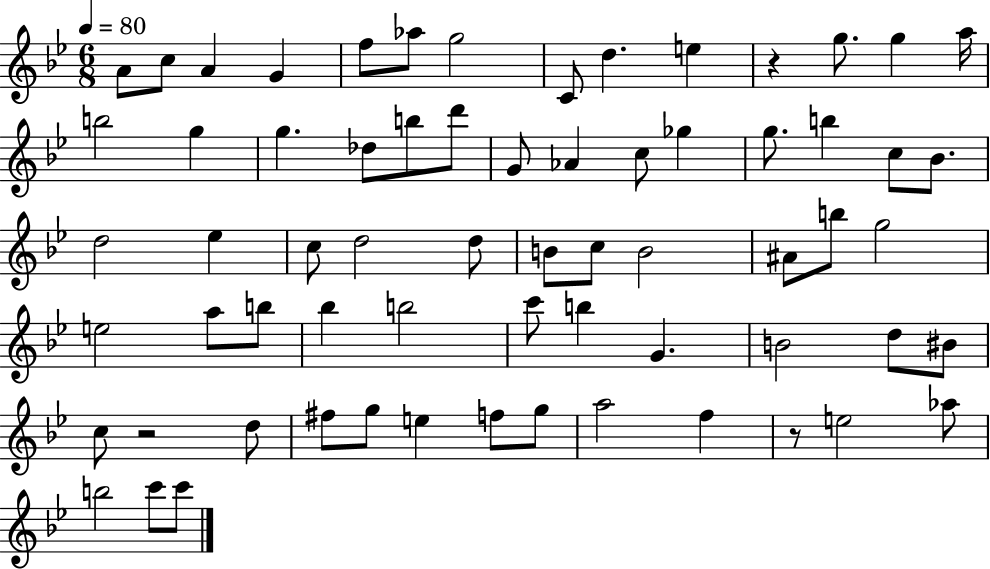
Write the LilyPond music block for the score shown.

{
  \clef treble
  \numericTimeSignature
  \time 6/8
  \key bes \major
  \tempo 4 = 80
  a'8 c''8 a'4 g'4 | f''8 aes''8 g''2 | c'8 d''4. e''4 | r4 g''8. g''4 a''16 | \break b''2 g''4 | g''4. des''8 b''8 d'''8 | g'8 aes'4 c''8 ges''4 | g''8. b''4 c''8 bes'8. | \break d''2 ees''4 | c''8 d''2 d''8 | b'8 c''8 b'2 | ais'8 b''8 g''2 | \break e''2 a''8 b''8 | bes''4 b''2 | c'''8 b''4 g'4. | b'2 d''8 bis'8 | \break c''8 r2 d''8 | fis''8 g''8 e''4 f''8 g''8 | a''2 f''4 | r8 e''2 aes''8 | \break b''2 c'''8 c'''8 | \bar "|."
}